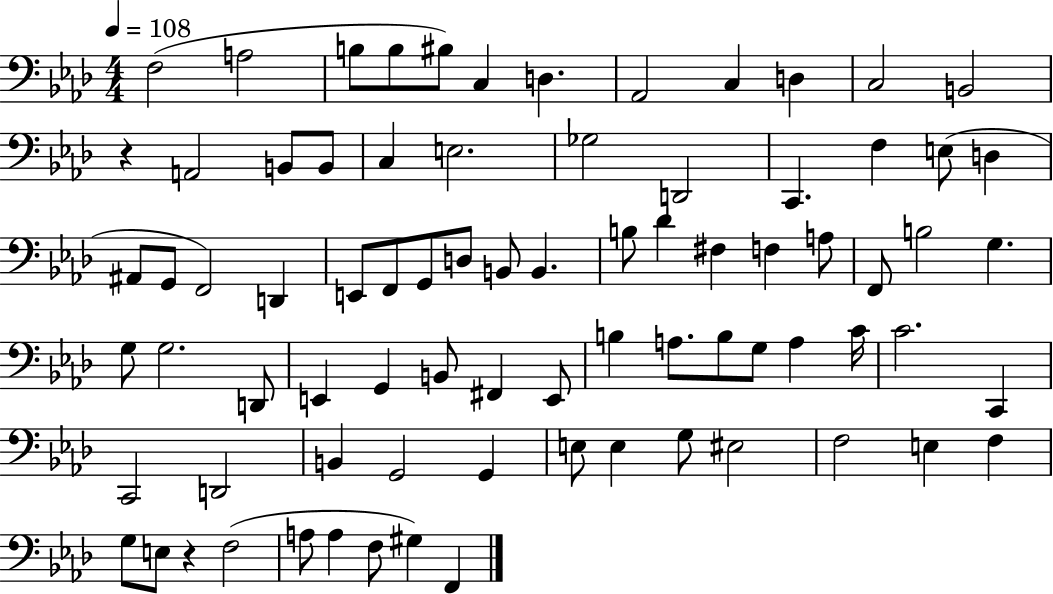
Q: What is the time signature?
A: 4/4